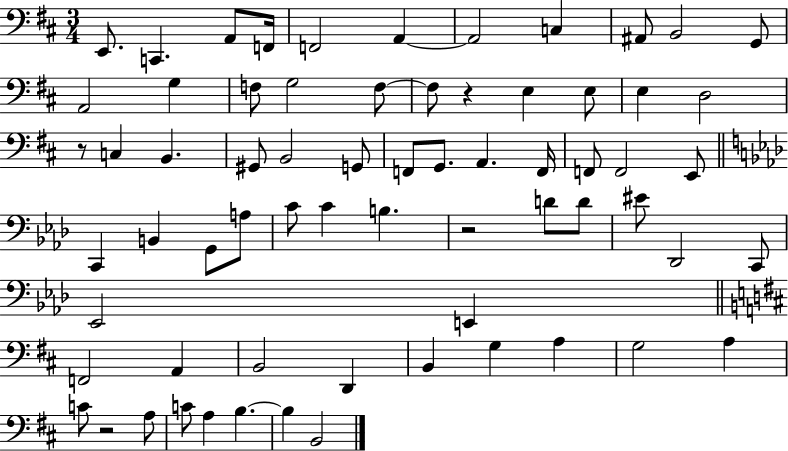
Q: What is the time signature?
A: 3/4